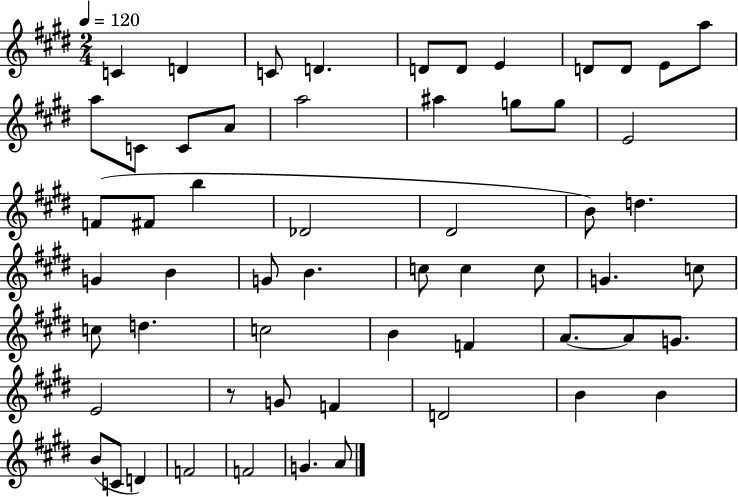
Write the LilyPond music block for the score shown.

{
  \clef treble
  \numericTimeSignature
  \time 2/4
  \key e \major
  \tempo 4 = 120
  c'4 d'4 | c'8 d'4. | d'8 d'8 e'4 | d'8 d'8 e'8 a''8 | \break a''8 c'8 c'8 a'8 | a''2 | ais''4 g''8 g''8 | e'2 | \break f'8( fis'8 b''4 | des'2 | dis'2 | b'8) d''4. | \break g'4 b'4 | g'8 b'4. | c''8 c''4 c''8 | g'4. c''8 | \break c''8 d''4. | c''2 | b'4 f'4 | a'8.~ a'8 g'8. | \break e'2 | r8 g'8 f'4 | d'2 | b'4 b'4 | \break b'8( c'8 d'4) | f'2 | f'2 | g'4. a'8 | \break \bar "|."
}